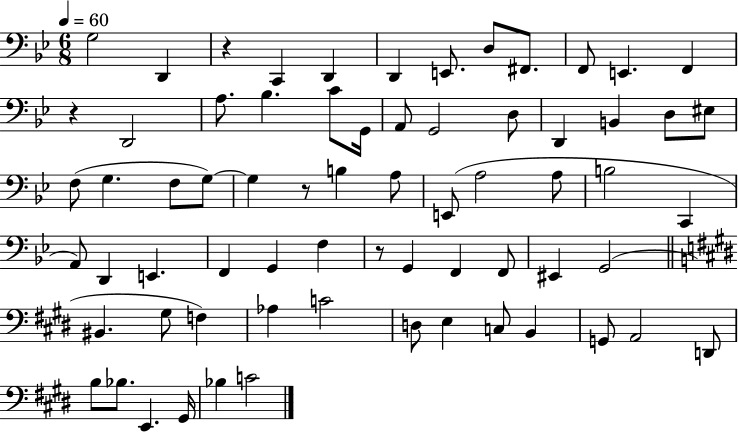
{
  \clef bass
  \numericTimeSignature
  \time 6/8
  \key bes \major
  \tempo 4 = 60
  g2 d,4 | r4 c,4 d,4 | d,4 e,8. d8 fis,8. | f,8 e,4. f,4 | \break r4 d,2 | a8. bes4. c'8 g,16 | a,8 g,2 d8 | d,4 b,4 d8 eis8 | \break f8( g4. f8 g8~) | g4 r8 b4 a8 | e,8( a2 a8 | b2 c,4 | \break a,8) d,4 e,4. | f,4 g,4 f4 | r8 g,4 f,4 f,8 | eis,4 g,2( | \break \bar "||" \break \key e \major bis,4. gis8 f4) | aes4 c'2 | d8 e4 c8 b,4 | g,8 a,2 d,8 | \break b8 bes8. e,4. gis,16 | bes4 c'2 | \bar "|."
}